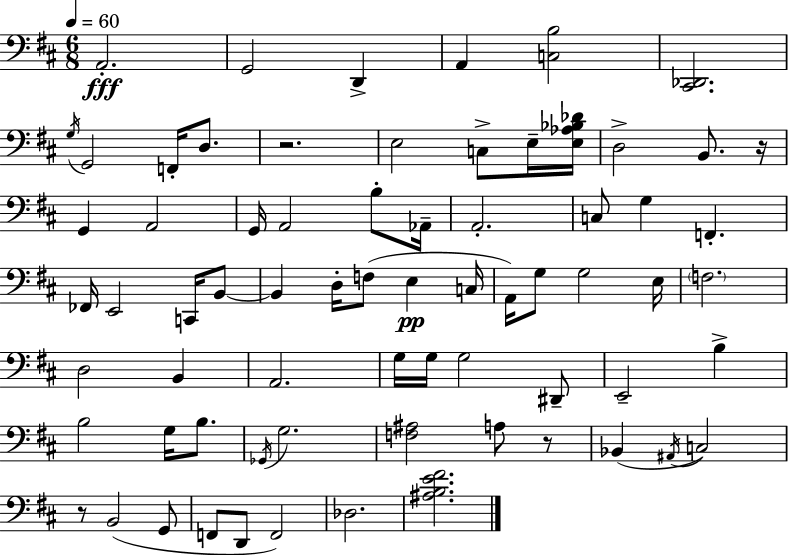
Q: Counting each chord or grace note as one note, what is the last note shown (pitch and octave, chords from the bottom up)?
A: [A#3,B3,E4,F#4]